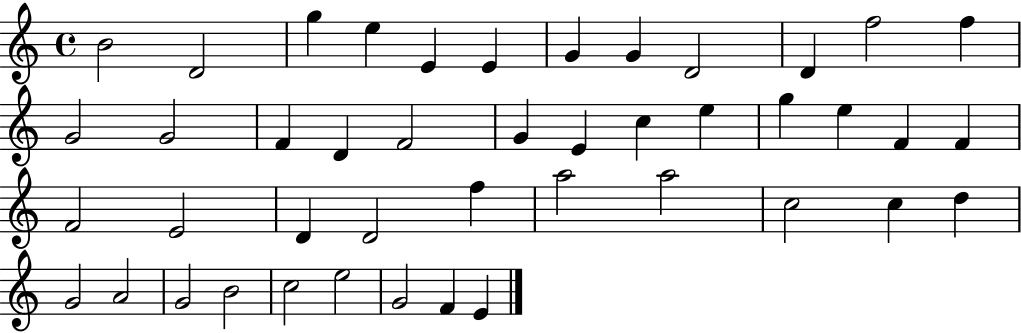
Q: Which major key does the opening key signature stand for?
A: C major